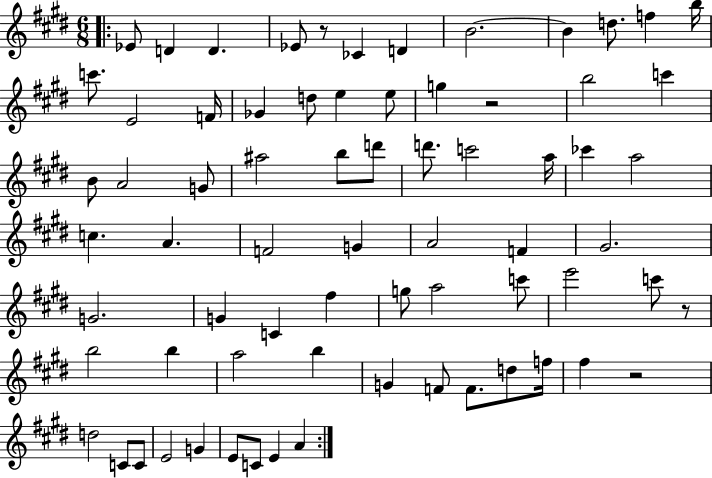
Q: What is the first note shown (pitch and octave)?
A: Eb4